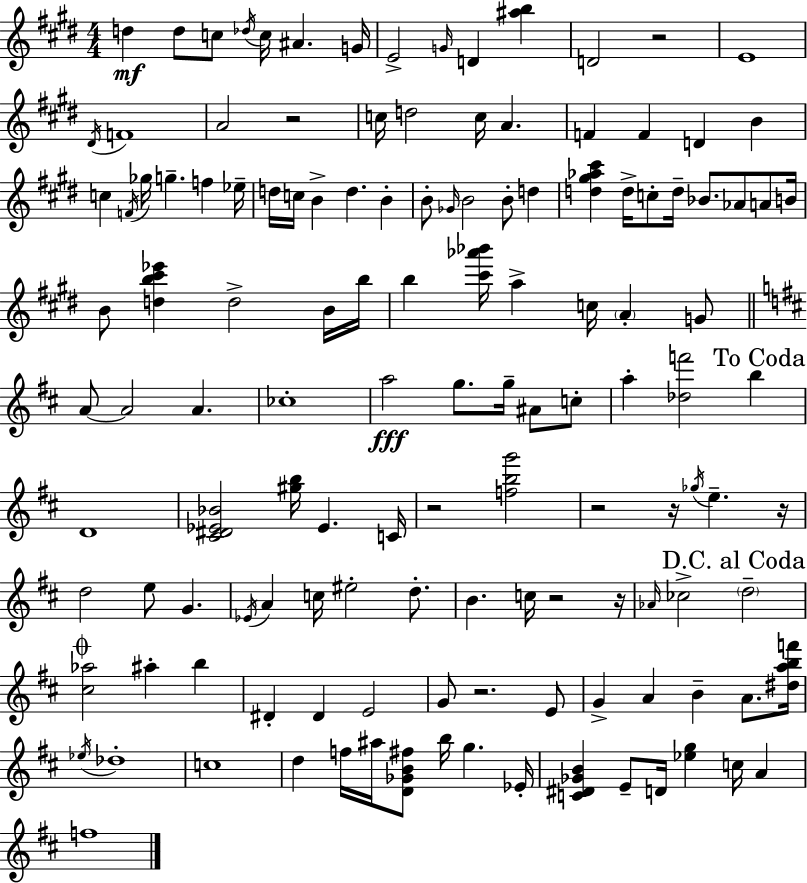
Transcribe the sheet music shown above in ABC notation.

X:1
T:
M:4/4
L:1/8
K:E
!mf!=d2 =d =c {/_d/2} =c/2 ^A3 =G/2 | !accent!E4 {=G/2} =D2 [^ab]2 | =D4 z4 | E8 |
{/D/2} =F8 | A4 z4 | =c/2 =d4 =c/2 A3 | =F2 =F2 =D2 B2 |
=c2 {/=F/2} _g/2 !tenuto!=g3 =f2 !tenuto!_e/2 | =d/2 =c/2 !accent!B2 =d3 .B2 | .B {_G/2} B4 .B =d2 | [=dg_ac']2 !accent!=d/2 .=c !tenuto!=d/2 _B3/2 _A =A =B/2 |
B [=dbc'_e']2 !accent!=d4 B/2 b/2 | b2 [c'_a'_b']/2 !accent!=a2 =c/2 .=A2 =G ||
K:Bm
A- A4 A3 | ._c8 | !fff!a4 g3/2 !tenuto!g/2 ^A .=c | .a2 [_d=f']4 b2 "^To Coda"|
D8 | [C^D_E_B]4 [^g=b]/2 _E3 =C/2 | z4 [=fbg']4 | z4 z/2 {/_g/2} !tenuto!e3 z/2 |
d4 e G3 | {/_E/2} A2 =c/2 .^e4 .d3/2 | B3 =c/2 z4 z/2 | {_A/2} !accent!_c4 !tenuto!d4 "^D.C. al Coda"|
!coda![c_a]4 .^a2 b2 | .^D2 ^D2 E4 | G z6 E | !accent!G2 A2 !tenuto!B2 A3/2 [^dab=f']/2 |
{/_e/2} ._d8 | =c8 | d2 =f/2 ^a/2 [D_GB^f] b/2 =g3 ._E/2 | [=C^D_GB]2 !tenuto!E =D/2 [_e=g]2 =c/2 A2 |
=f8 |]